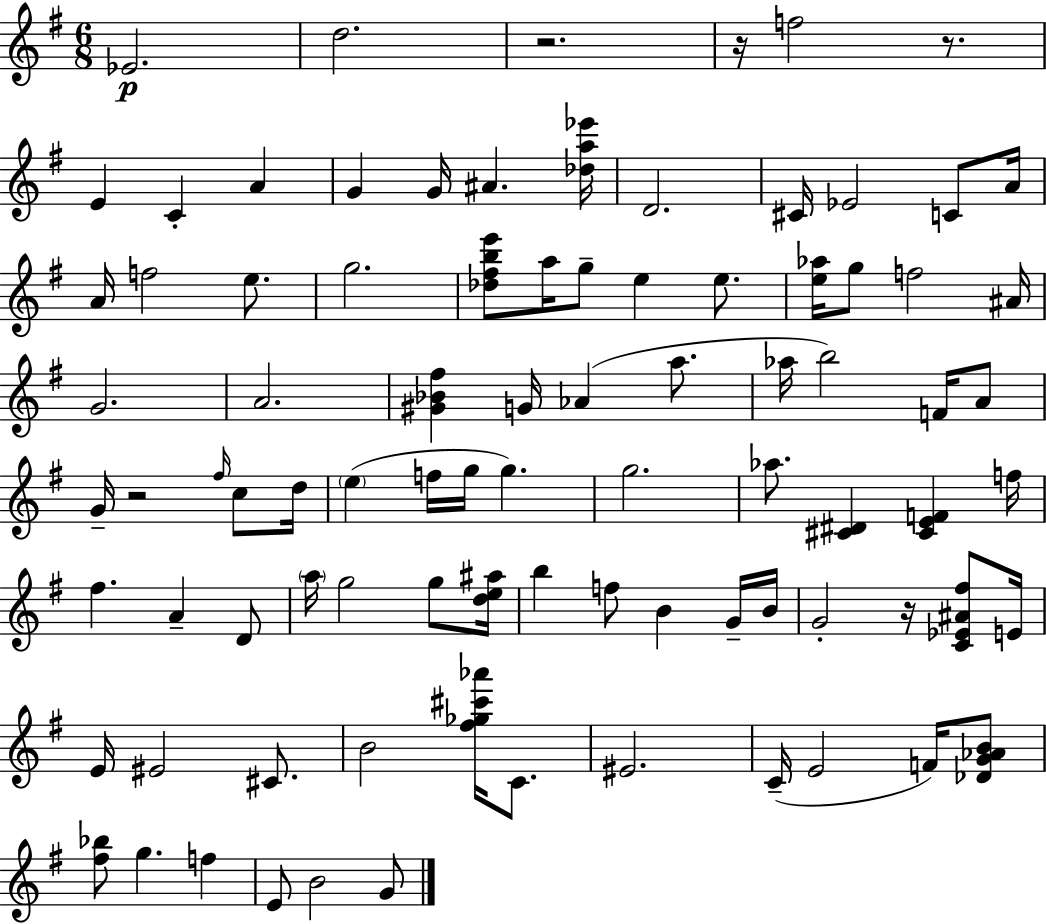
X:1
T:
M:6/8
L:1/8
K:Em
!p!_E6 | d6 | z6 | z/2 =f4 z3/2 |
E2 .C2 A2 | G2 G/2 ^A3 [_d=a_e']/2 | D6 | ^C/2 _E4 =C A/2 |
A/2 =f4 e3/2 | g6 | [_dfbe'] a/2 !tenuto!g e2 e3/2 | [e_a]/2 g =f4 ^A/2 |
G6 | A6 | [^G_Bf]2 =G/2 (_A2 =a3/2 | _a/2 b4) =F/2 =A |
!tenuto!G/2 z4 {f/2} c d/2 | (e2 =f/2 g/2 g3) | g6 | _a3/2 [^C^D]2 [^CE=F]2 =f/2 |
f3 !tenuto!A2 D | a/2 g4 g [de^a]/2 | b2 =f B2 !tenuto!G/2 B/2 | .G4 z/2 [C_E^Af] =E/2 |
E/2 ^E4 ^C3/2 | B4 [f_g^c'_a']/2 =C3/2 | ^E6 | (!tenuto!C/2 E4 =F/2) [_DG_AB] |
[f_b] g3 =f2 | E B4 G |]